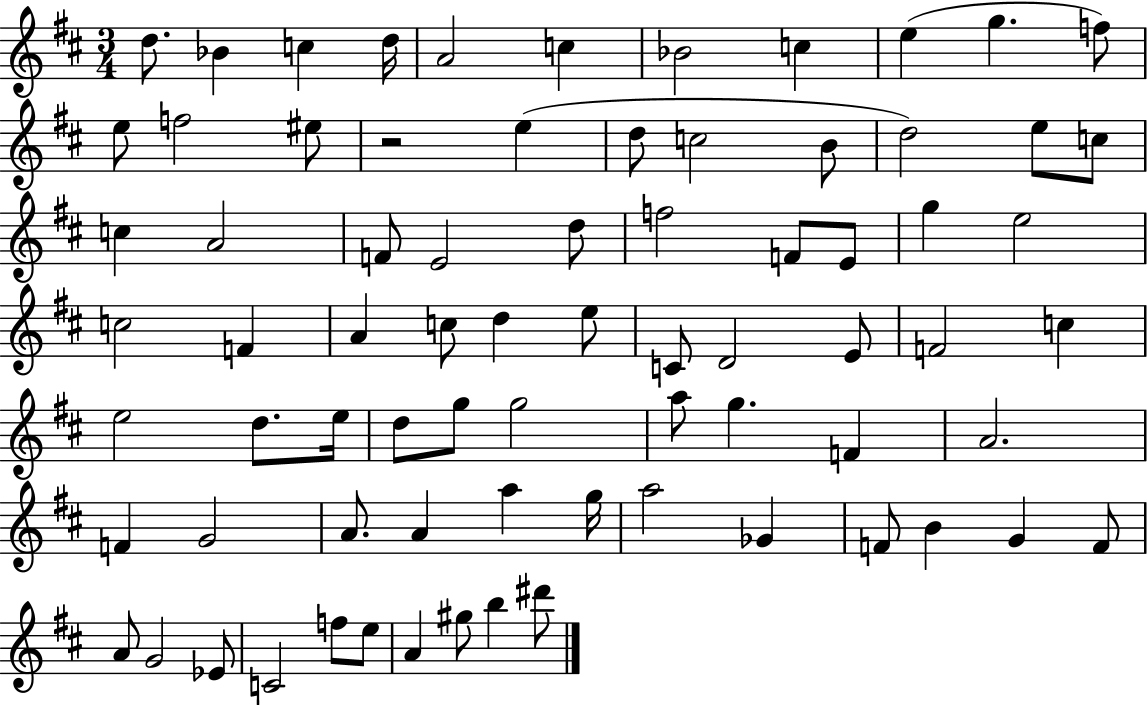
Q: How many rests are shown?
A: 1